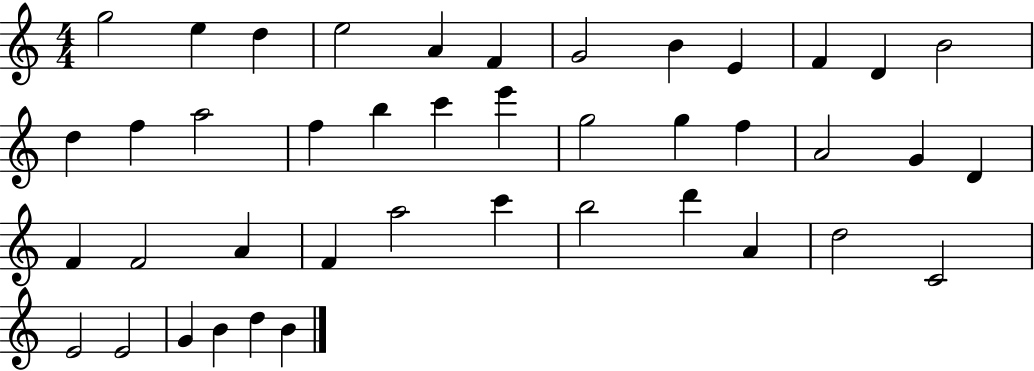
X:1
T:
M:4/4
L:1/8
K:C
g4 e2 d2 | e4 A2 F2 | G4 B2 E2 | F2 D2 B4 |
d2 f2 a4 | f2 b2 c'2 e'2 | g4 g2 f2 | A4 G2 D2 |
F2 F4 A2 | F2 a4 c'2 | b4 d'2 A2 | d4 C4 |
E4 E4 | G2 B2 d2 B2 |]